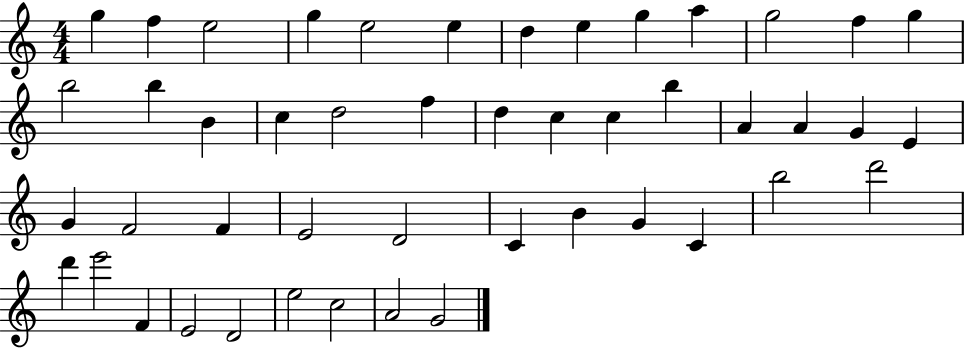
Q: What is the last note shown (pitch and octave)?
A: G4